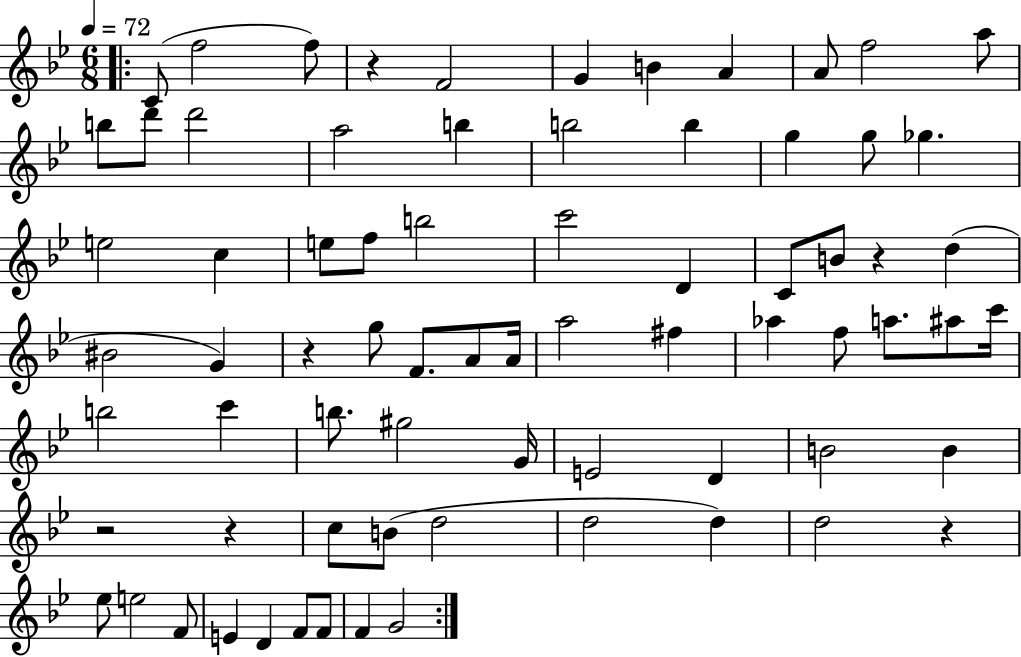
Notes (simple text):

C4/e F5/h F5/e R/q F4/h G4/q B4/q A4/q A4/e F5/h A5/e B5/e D6/e D6/h A5/h B5/q B5/h B5/q G5/q G5/e Gb5/q. E5/h C5/q E5/e F5/e B5/h C6/h D4/q C4/e B4/e R/q D5/q B#4/h G4/q R/q G5/e F4/e. A4/e A4/s A5/h F#5/q Ab5/q F5/e A5/e. A#5/e C6/s B5/h C6/q B5/e. G#5/h G4/s E4/h D4/q B4/h B4/q R/h R/q C5/e B4/e D5/h D5/h D5/q D5/h R/q Eb5/e E5/h F4/e E4/q D4/q F4/e F4/e F4/q G4/h